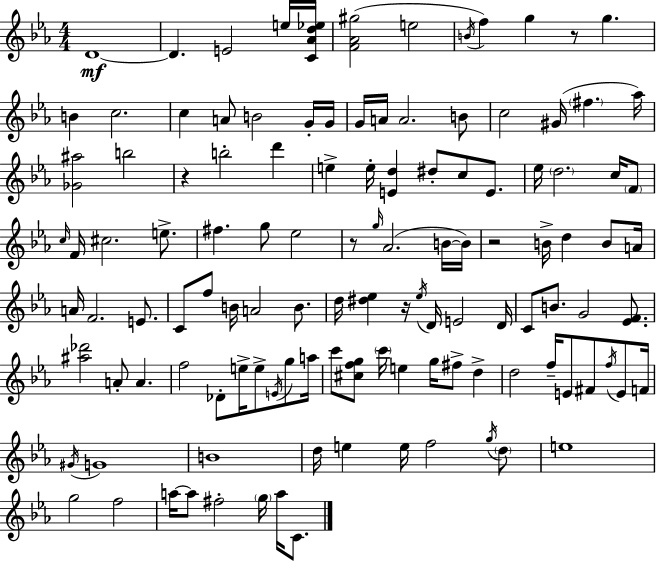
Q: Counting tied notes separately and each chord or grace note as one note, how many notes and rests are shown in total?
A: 120